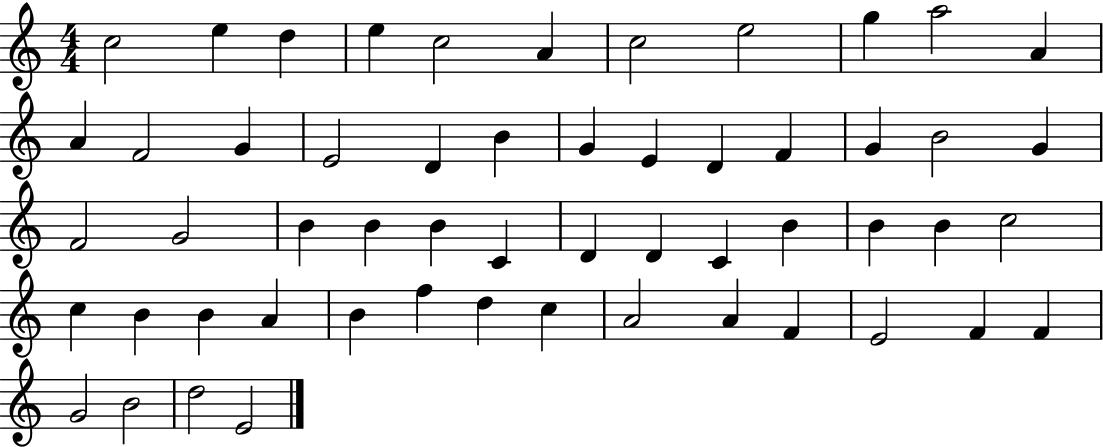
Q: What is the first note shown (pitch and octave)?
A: C5